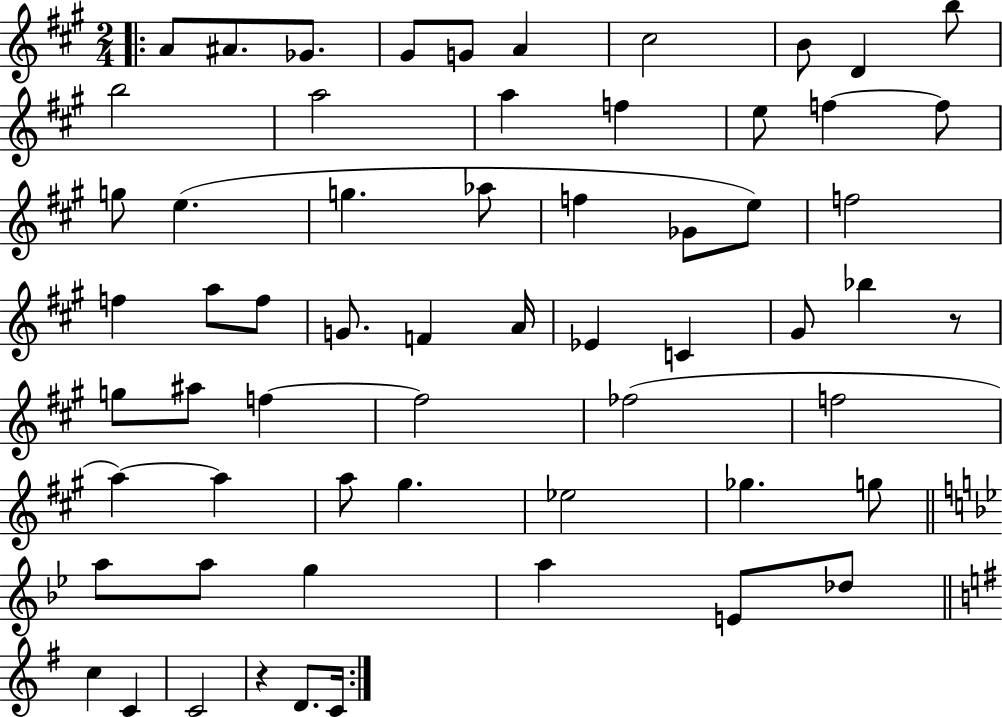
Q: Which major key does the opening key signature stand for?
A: A major